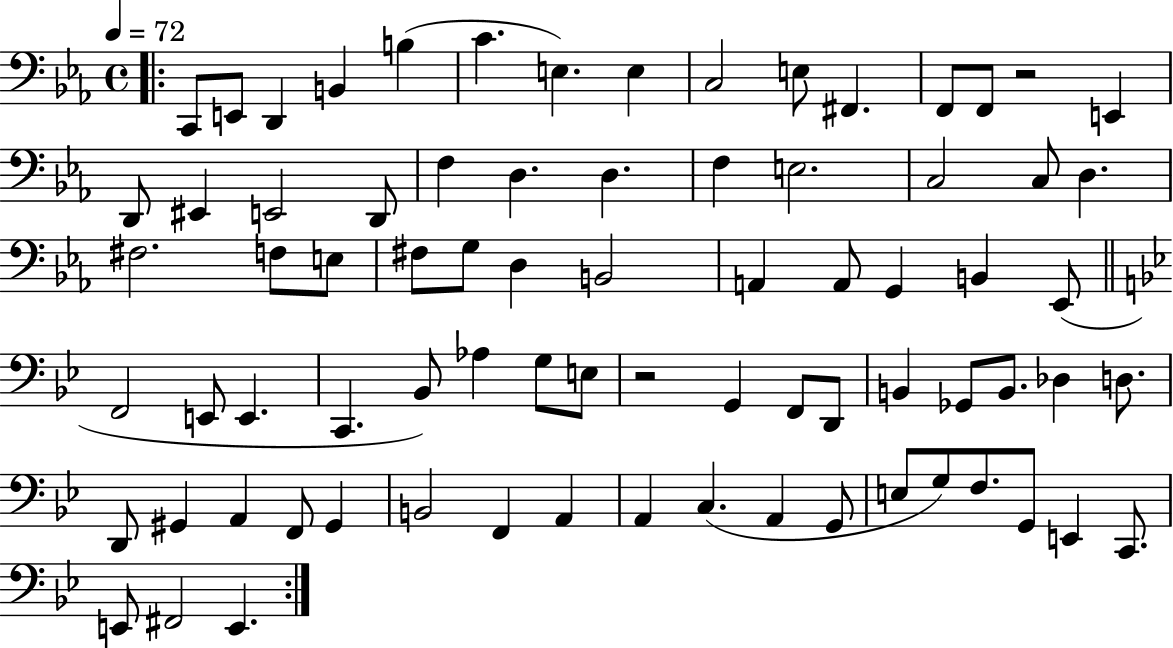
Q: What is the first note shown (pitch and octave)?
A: C2